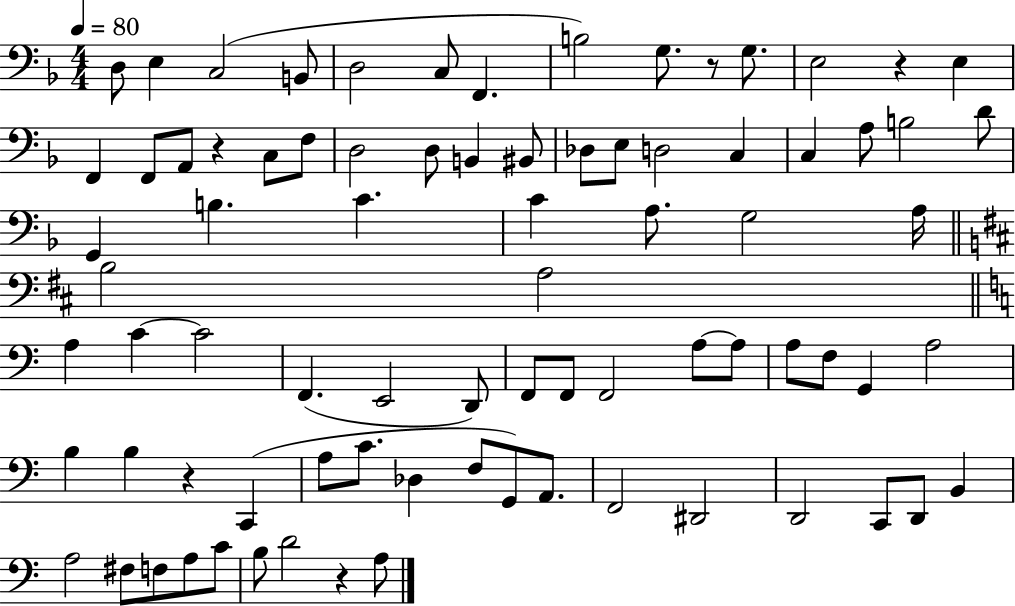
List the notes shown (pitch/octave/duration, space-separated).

D3/e E3/q C3/h B2/e D3/h C3/e F2/q. B3/h G3/e. R/e G3/e. E3/h R/q E3/q F2/q F2/e A2/e R/q C3/e F3/e D3/h D3/e B2/q B#2/e Db3/e E3/e D3/h C3/q C3/q A3/e B3/h D4/e G2/q B3/q. C4/q. C4/q A3/e. G3/h A3/s B3/h A3/h A3/q C4/q C4/h F2/q. E2/h D2/e F2/e F2/e F2/h A3/e A3/e A3/e F3/e G2/q A3/h B3/q B3/q R/q C2/q A3/e C4/e. Db3/q F3/e G2/e A2/e. F2/h D#2/h D2/h C2/e D2/e B2/q A3/h F#3/e F3/e A3/e C4/e B3/e D4/h R/q A3/e